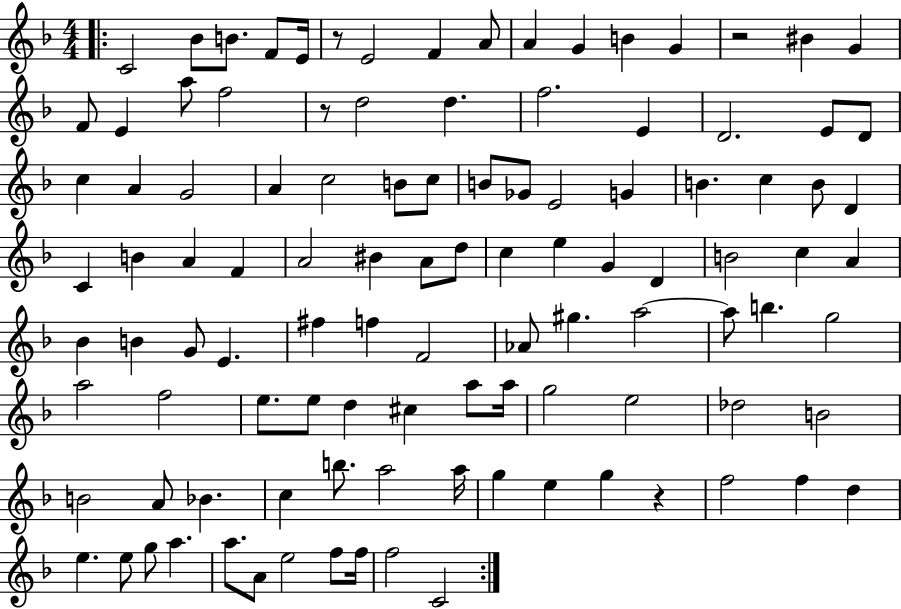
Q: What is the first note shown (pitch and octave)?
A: C4